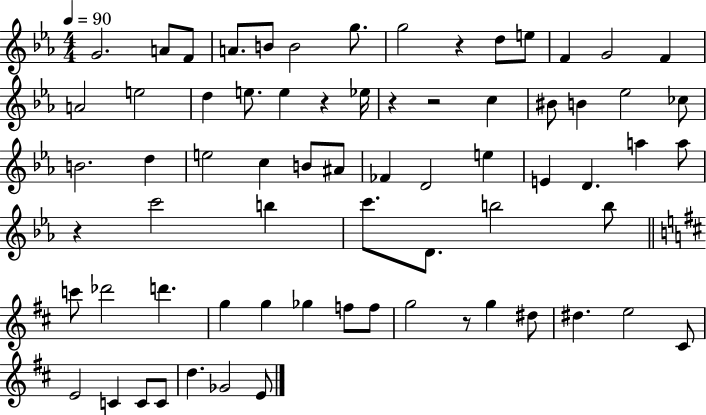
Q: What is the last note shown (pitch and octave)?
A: E4